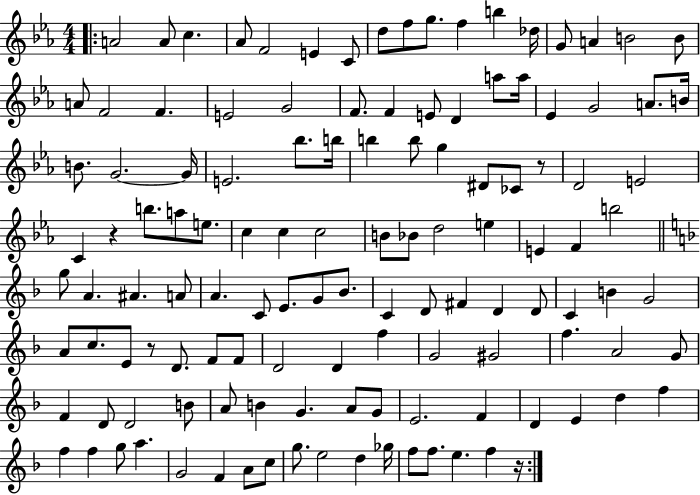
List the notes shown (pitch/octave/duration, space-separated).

A4/h A4/e C5/q. Ab4/e F4/h E4/q C4/e D5/e F5/e G5/e. F5/q B5/q Db5/s G4/e A4/q B4/h B4/e A4/e F4/h F4/q. E4/h G4/h F4/e. F4/q E4/e D4/q A5/e A5/s Eb4/q G4/h A4/e. B4/s B4/e. G4/h. G4/s E4/h. Bb5/e. B5/s B5/q B5/e G5/q D#4/e Cb4/e R/e D4/h E4/h C4/q R/q B5/e. A5/e E5/e. C5/q C5/q C5/h B4/e Bb4/e D5/h E5/q E4/q F4/q B5/h G5/e A4/q. A#4/q. A4/e A4/q. C4/e E4/e. G4/e Bb4/e. C4/q D4/e F#4/q D4/q D4/e C4/q B4/q G4/h A4/e C5/e. E4/e R/e D4/e. F4/e F4/e D4/h D4/q F5/q G4/h G#4/h F5/q. A4/h G4/e F4/q D4/e D4/h B4/e A4/e B4/q G4/q. A4/e G4/e E4/h. F4/q D4/q E4/q D5/q F5/q F5/q F5/q G5/e A5/q. G4/h F4/q A4/e C5/e G5/e. E5/h D5/q Gb5/s F5/e F5/e. E5/q. F5/q R/s